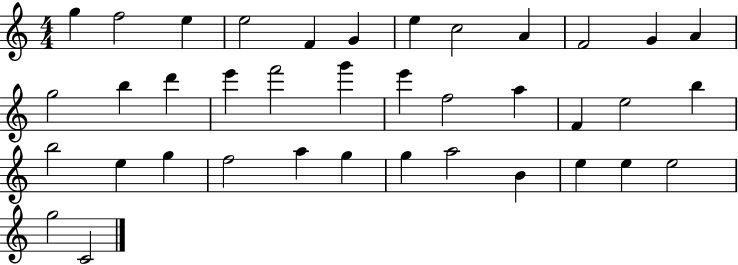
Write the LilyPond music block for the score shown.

{
  \clef treble
  \numericTimeSignature
  \time 4/4
  \key c \major
  g''4 f''2 e''4 | e''2 f'4 g'4 | e''4 c''2 a'4 | f'2 g'4 a'4 | \break g''2 b''4 d'''4 | e'''4 f'''2 g'''4 | e'''4 f''2 a''4 | f'4 e''2 b''4 | \break b''2 e''4 g''4 | f''2 a''4 g''4 | g''4 a''2 b'4 | e''4 e''4 e''2 | \break g''2 c'2 | \bar "|."
}